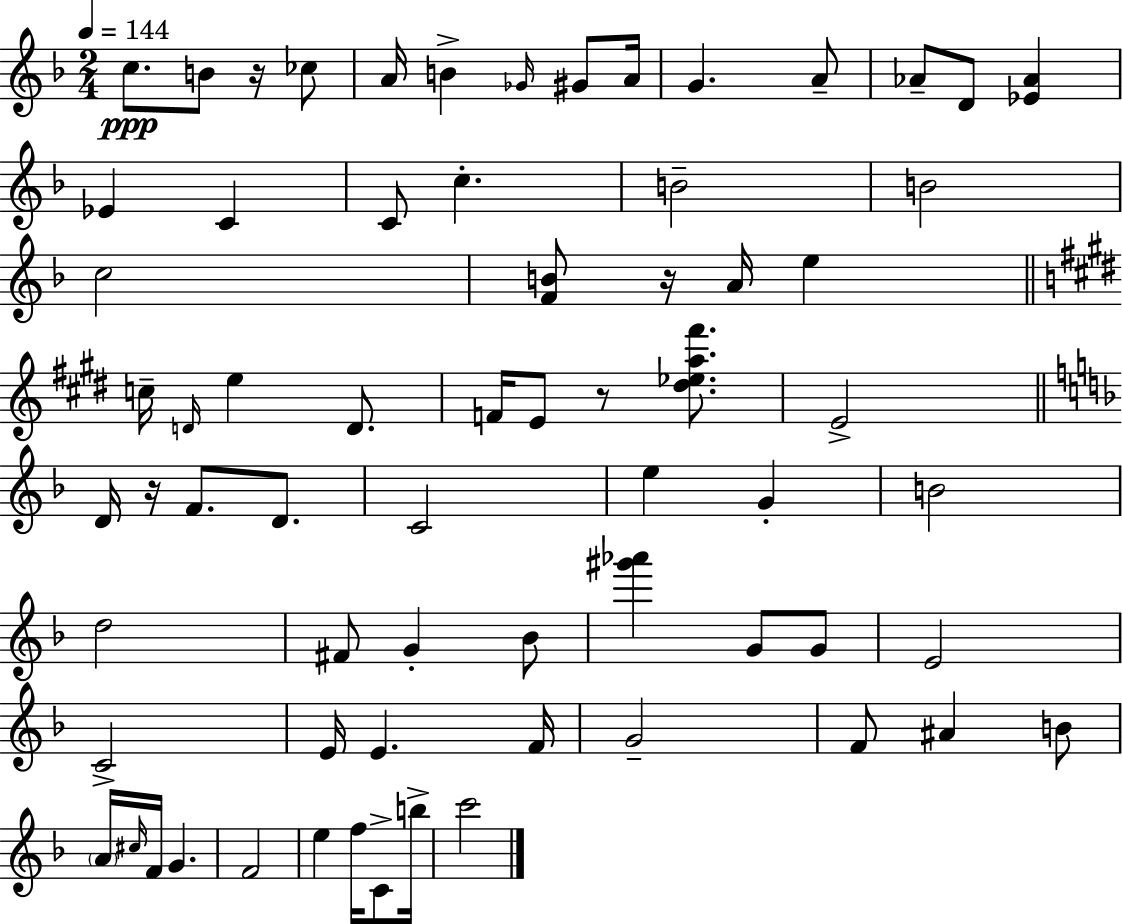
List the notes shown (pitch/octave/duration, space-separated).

C5/e. B4/e R/s Cb5/e A4/s B4/q {Gb4/s} G#4/e A4/s G4/q. A4/e Ab4/e D4/e [Eb4,Ab4]/q Eb4/q C4/q C4/e C5/q. B4/h B4/h C5/h [F4,B4]/e R/s A4/s E5/q C5/s {D4/s} E5/q D4/e. F4/s E4/e R/e [D#5,Eb5,A5,F#6]/e. E4/h D4/s R/s F4/e. D4/e. C4/h E5/q G4/q B4/h D5/h F#4/e G4/q Bb4/e [G#6,Ab6]/q G4/e G4/e E4/h C4/h E4/s E4/q. F4/s G4/h F4/e A#4/q B4/e A4/s {C#5/s} F4/s G4/q. F4/h E5/q F5/s C4/e B5/s C6/h